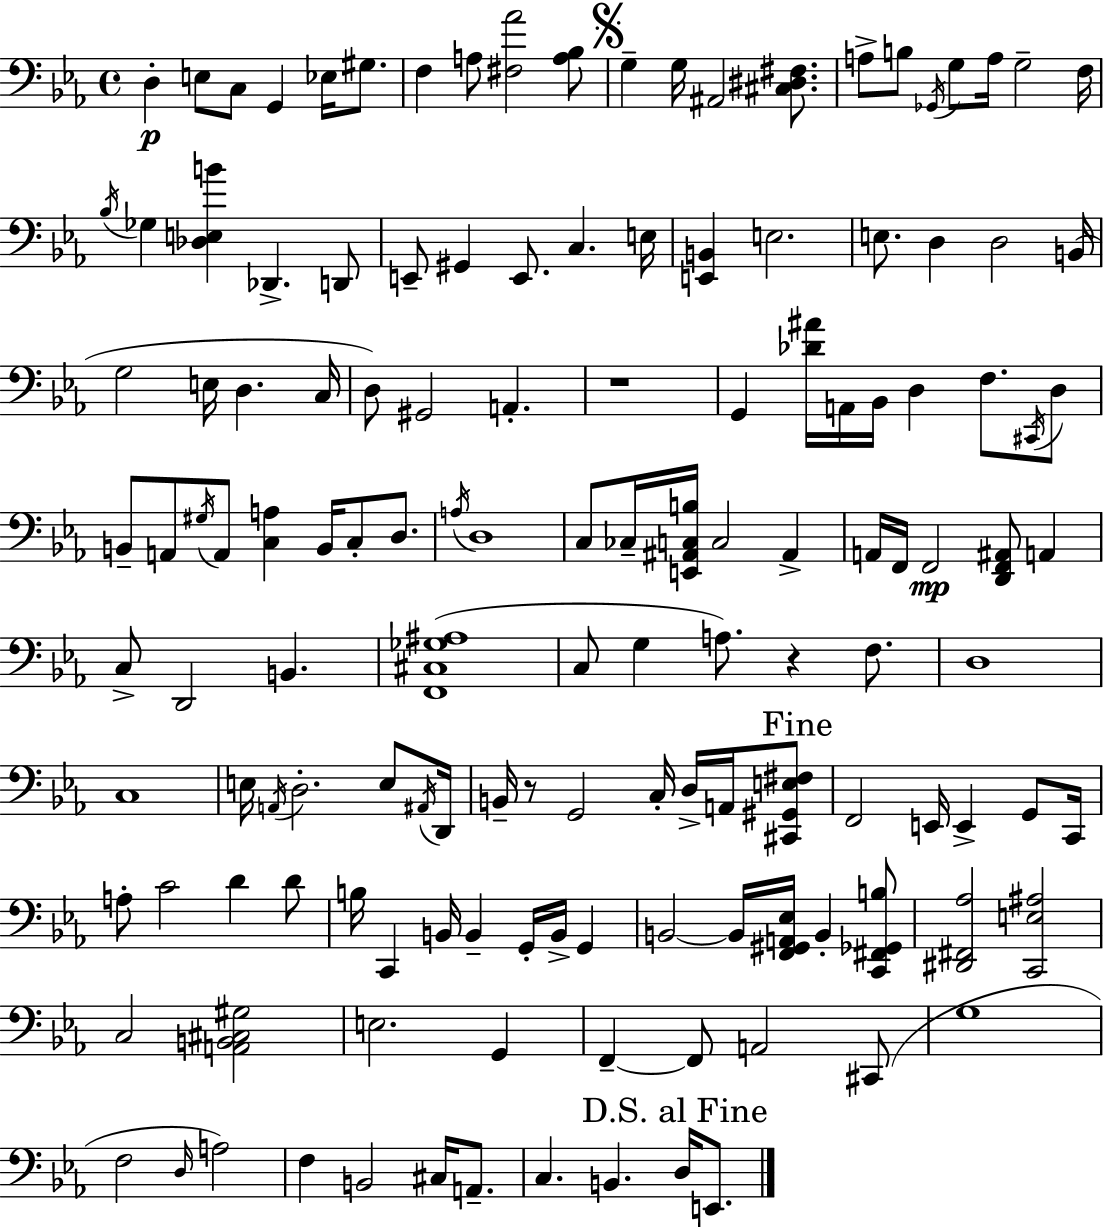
D3/q E3/e C3/e G2/q Eb3/s G#3/e. F3/q A3/e [F#3,Ab4]/h [A3,Bb3]/e G3/q G3/s A#2/h [C#3,D#3,F#3]/e. A3/e B3/e {Gb2/s} G3/e A3/s G3/h F3/s {Bb3/s} Gb3/q [Db3,E3,B4]/q Db2/q. D2/e E2/e G#2/q E2/e. C3/q. E3/s [E2,B2]/q E3/h. E3/e. D3/q D3/h B2/s G3/h E3/s D3/q. C3/s D3/e G#2/h A2/q. R/w G2/q [Db4,A#4]/s A2/s Bb2/s D3/q F3/e. {C#2/s} D3/e B2/e A2/e {G#3/s} A2/e [C3,A3]/q B2/s C3/e D3/e. {A3/s} D3/w C3/e Cb3/s [E2,A#2,C3,B3]/s C3/h A#2/q A2/s F2/s F2/h [D2,F2,A#2]/e A2/q C3/e D2/h B2/q. [F2,C#3,Gb3,A#3]/w C3/e G3/q A3/e. R/q F3/e. D3/w C3/w E3/s {A2/s} D3/h. E3/e {A#2/s} D2/s B2/s R/e G2/h C3/s D3/s A2/s [C#2,G#2,E3,F#3]/e F2/h E2/s E2/q G2/e C2/s A3/e C4/h D4/q D4/e B3/s C2/q B2/s B2/q G2/s B2/s G2/q B2/h B2/s [F2,G#2,A2,Eb3]/s B2/q [C2,F#2,Gb2,B3]/e [D#2,F#2,Ab3]/h [C2,E3,A#3]/h C3/h [A2,B2,C#3,G#3]/h E3/h. G2/q F2/q F2/e A2/h C#2/e G3/w F3/h {D3/s} A3/h F3/q B2/h C#3/s A2/e. C3/q. B2/q. D3/s E2/e.